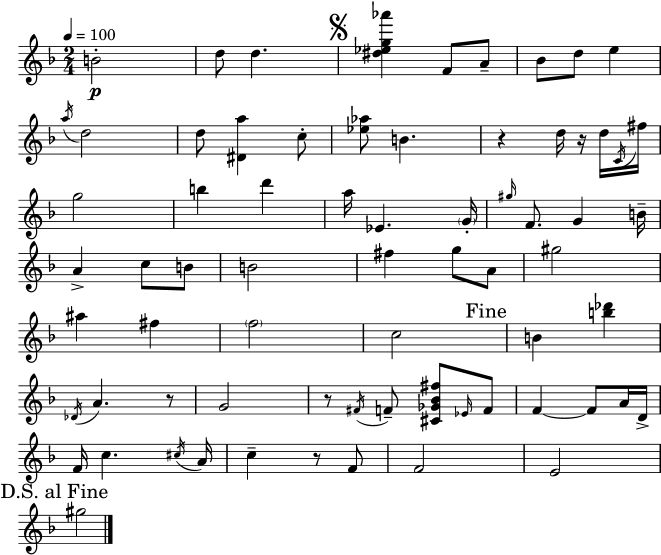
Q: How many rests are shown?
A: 5